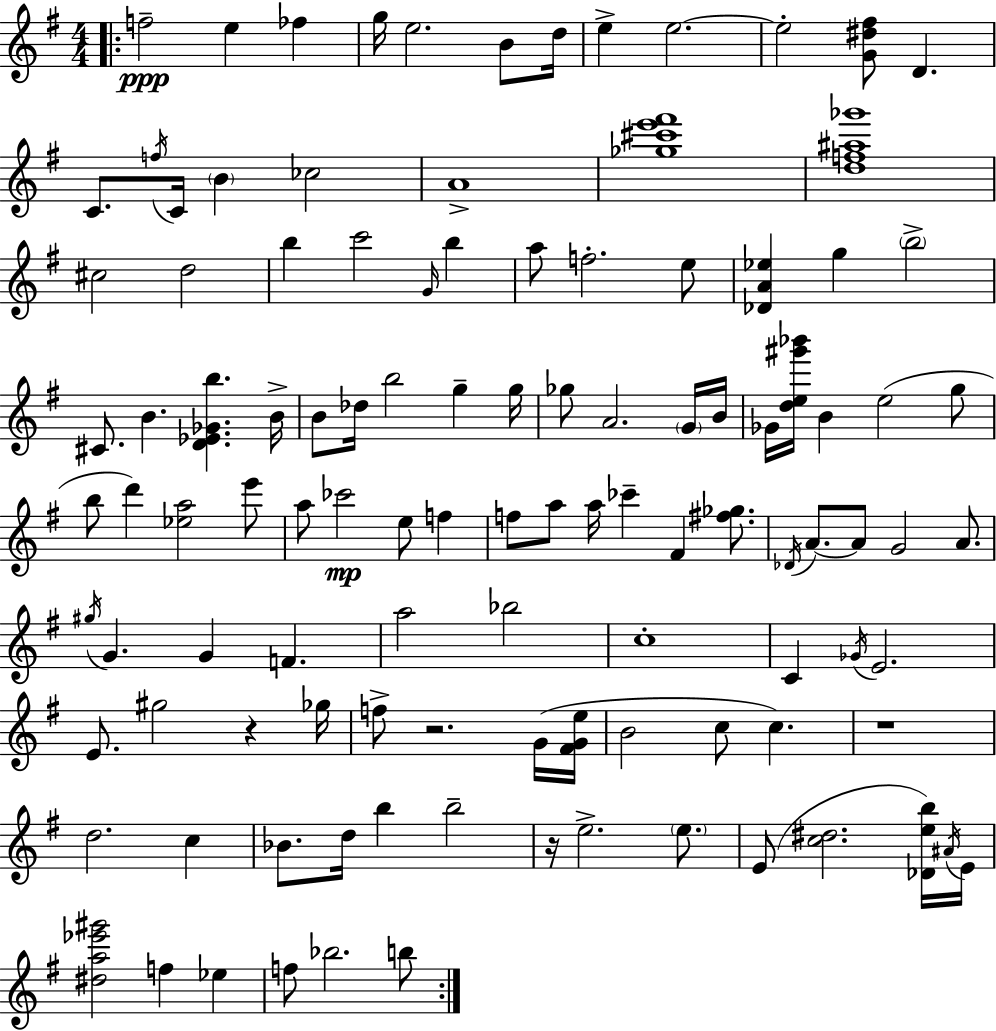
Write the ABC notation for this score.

X:1
T:
M:4/4
L:1/8
K:Em
|: !ppp!!tenuto!=f4 e2 _f2 | g/2 e6 B d/2 | !accent!e2 e6- | .e4 [G^df] =D3 |
C3/2 {/=f/2} C/2 B2 _c4 | !accent!A8 | [_g^c'e'f']8 | [d=f^a_g']8 |
^c4 d4 | b2 c'4 {G/2} b2 | a .=f6 e | [_DA_e]2 g2 !accent!b4 |
^C3/2 B3 [D_E_Gb]3 !accent!B/2 | B _d/2 b4 !tenuto!g2 g/2 | _g A6 =G/2 B/2 | _G/2 [de^g'_b']/2 =B2 (e4 =g |
b d'2) [_ea]4 =e' | a !mp!_c'4 e =f2 | =f a a/2 !tenuto!_c'2 ^F2 [^f_g]3/2 | {/_D/2} A3/2- A G4 A3/2 |
{/^g/2} =G3 =G2 =F3 | a4 _b4 | .c8 | C2 {/_G/2} E6 |
E3/2 ^g4 z2 _g/2 | !accent!=f z6 (G/2 [^FGe]/2 | B4 c c3) | z8 |
d6 c2 | _B3/2 d/2 =b2 !tenuto!=b4 | z/2 !accent!e6 e3/2 | (E [c^d]6 [_Deb]/2) {/^A/2} E/2 |
[^da_e'^g']4 =f2 _e2 | =f _b6 =b :|